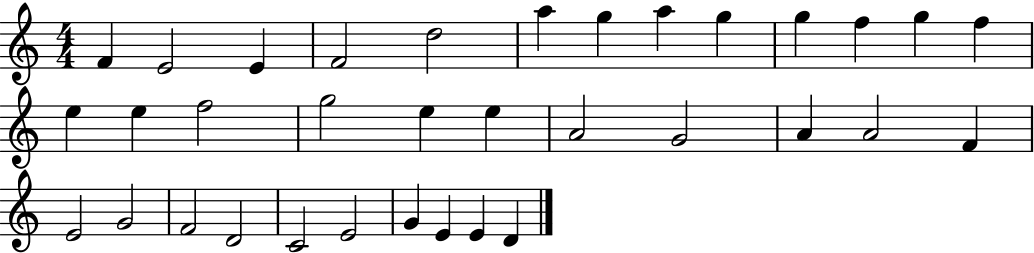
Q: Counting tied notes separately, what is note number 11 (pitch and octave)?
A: F5